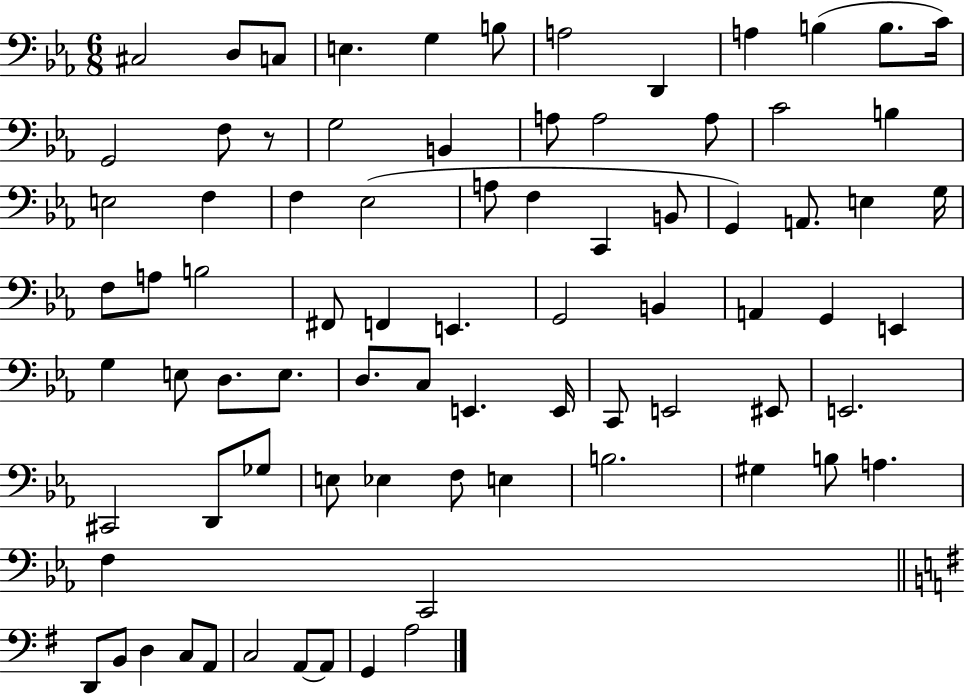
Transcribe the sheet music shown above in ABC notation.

X:1
T:
M:6/8
L:1/8
K:Eb clef=bass
^C,4 D, =C, | =E,3 G,2 =B, | =A,4 D,,2 | =A,2 (=B,2 =B,3/2 C/2) |
G,,4 F, z | G,4 =B,,2 | =A, =A,4 =A, | C4 =B,2 |
=E,4 F,2 | F,2 (E,4 | =A, F,2 C,,2 =B,, | G,,2) =A,,3/2 =E,2 G,/2 |
F, =A, =B,4 | ^F,, =F,,2 =E,,3 | G,,4 =B,,2 | =A,,2 G,,2 =E,,2 |
G,2 =E, D,3/2 =E,3/2 | D,3/2 C, =E,,3 =E,,/2 | C,, =E,,4 ^E,, | =E,,6 |
^C,,4 D,, _G, | =E, _E,2 F, =E,2 | =B,6 | ^G,2 =B, =A,3 |
F,2 C,,4 ||
K:Em clef=bass
D,, B,, D,2 C, A,, | C,4 A,,- A,, | G,,2 A,4 |]